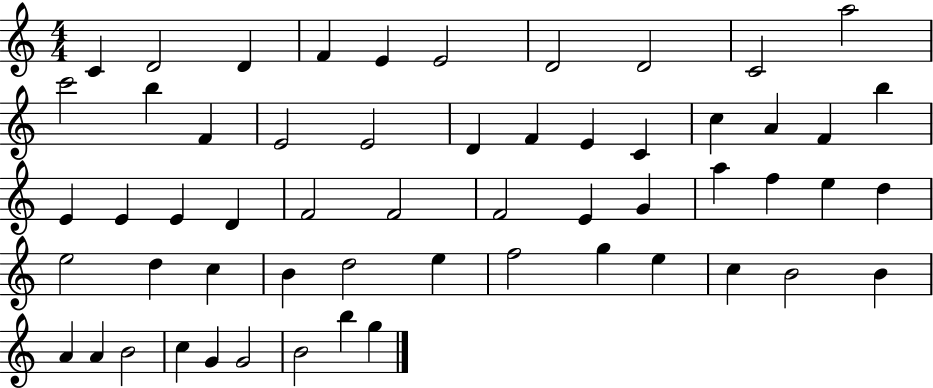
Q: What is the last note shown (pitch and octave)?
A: G5